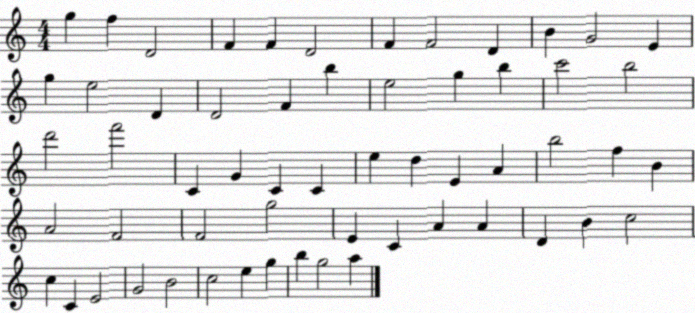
X:1
T:
M:4/4
L:1/8
K:C
g2 f2 D4 | F2 F2 D4 | F2 F4 D2 | B2 G4 E2 |
g2 e4 D2 | D4 F2 b2 | e4 g2 b2 | c'4 b4 |
d'4 f'4 | C2 G2 C2 C2 | e2 d2 E2 A2 | b4 f2 B2 |
A4 F4 | F4 g4 | E2 C2 A2 A2 | D2 B2 c4 |
c2 C2 E4 | G4 B4 | c4 e2 g2 | b2 g4 a2 |]